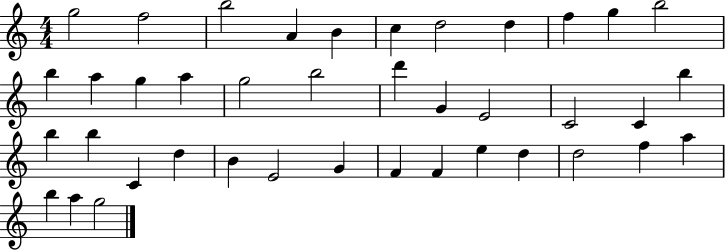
G5/h F5/h B5/h A4/q B4/q C5/q D5/h D5/q F5/q G5/q B5/h B5/q A5/q G5/q A5/q G5/h B5/h D6/q G4/q E4/h C4/h C4/q B5/q B5/q B5/q C4/q D5/q B4/q E4/h G4/q F4/q F4/q E5/q D5/q D5/h F5/q A5/q B5/q A5/q G5/h